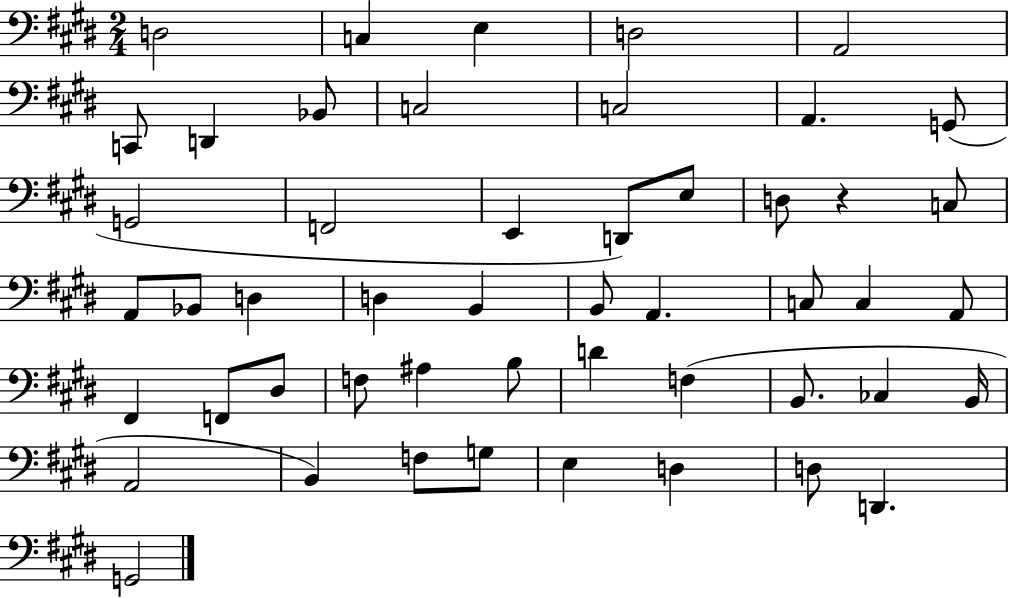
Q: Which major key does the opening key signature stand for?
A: E major